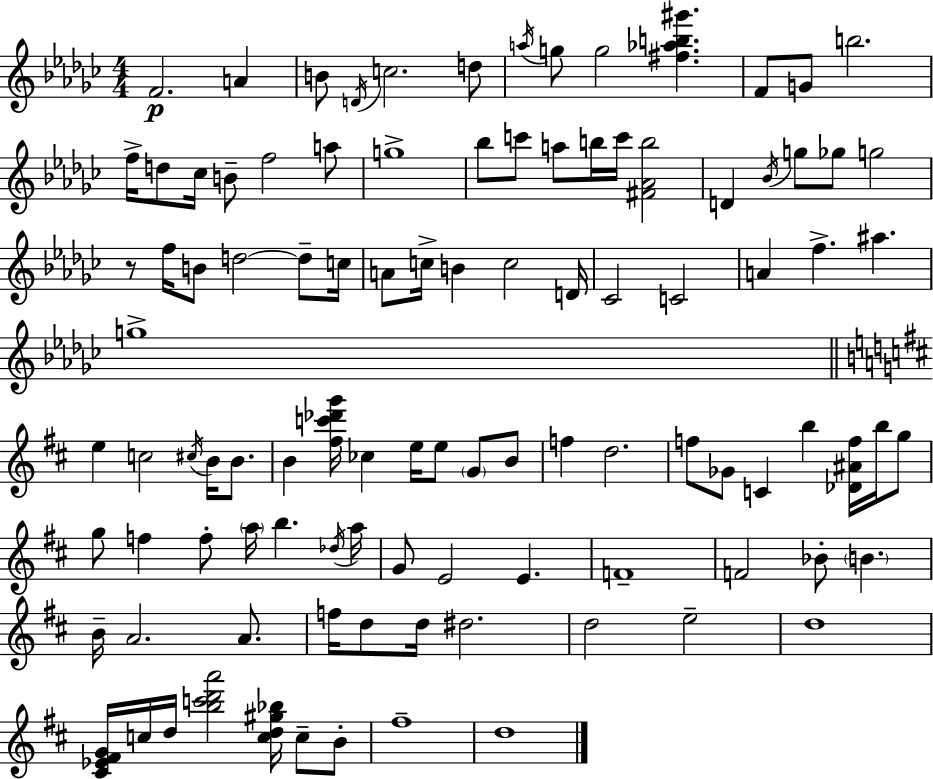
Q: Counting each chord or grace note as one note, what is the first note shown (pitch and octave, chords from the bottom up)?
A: F4